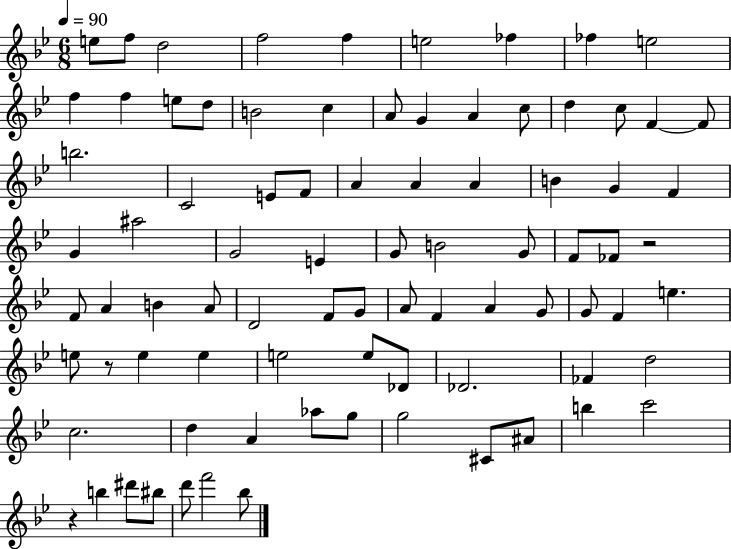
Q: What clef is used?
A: treble